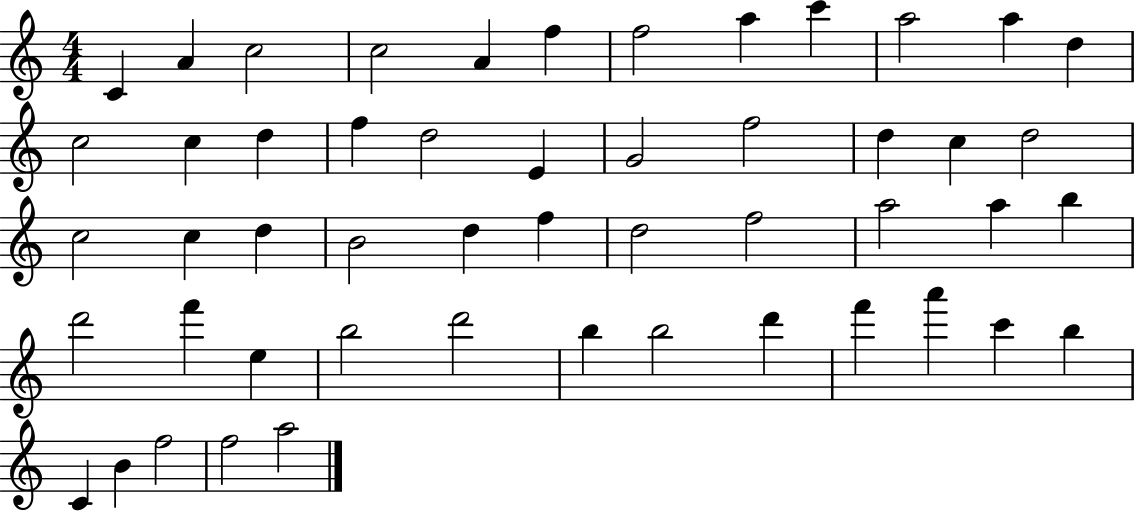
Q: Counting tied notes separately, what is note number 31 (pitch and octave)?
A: F5